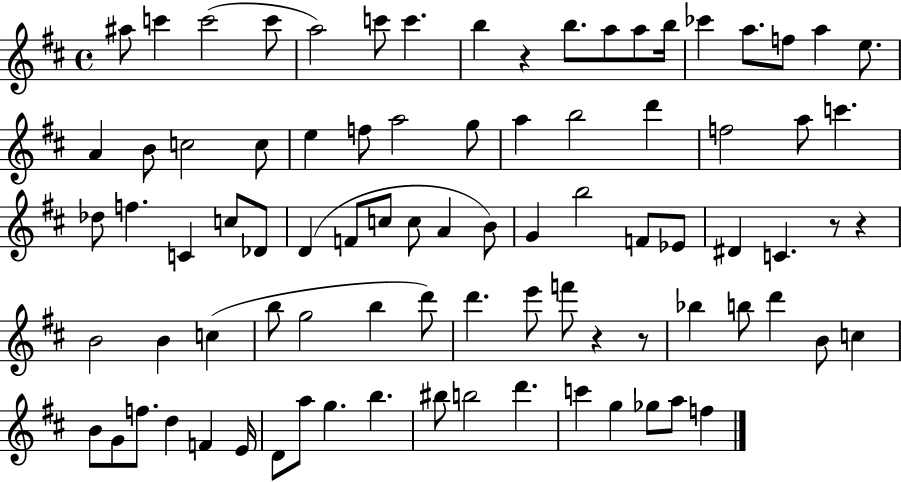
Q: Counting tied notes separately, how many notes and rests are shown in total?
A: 86